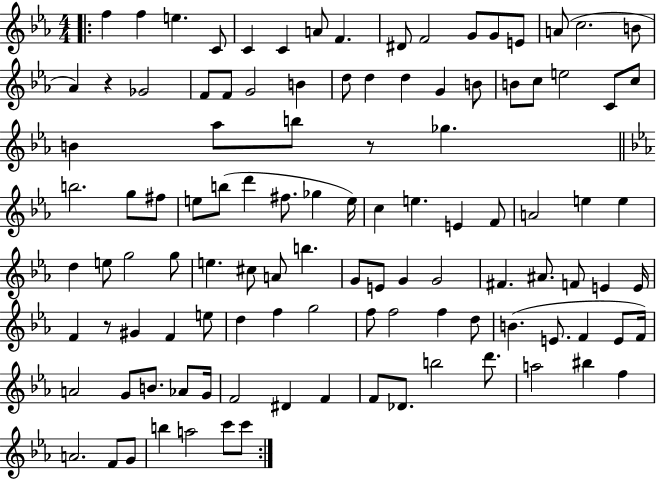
{
  \clef treble
  \numericTimeSignature
  \time 4/4
  \key ees \major
  \repeat volta 2 { \bar ".|:" f''4 f''4 e''4. c'8 | c'4 c'4 a'8 f'4. | dis'8 f'2 g'8 g'8 e'8 | a'8( c''2. b'8 | \break aes'4) r4 ges'2 | f'8 f'8 g'2 b'4 | d''8 d''4 d''4 g'4 b'8 | b'8 c''8 e''2 c'8 c''8 | \break b'4 aes''8 b''8 r8 ges''4. | \bar "||" \break \key ees \major b''2. g''8 fis''8 | e''8 b''8( d'''4 fis''8. ges''4 e''16) | c''4 e''4. e'4 f'8 | a'2 e''4 e''4 | \break d''4 e''8 g''2 g''8 | e''4. cis''8 a'8 b''4. | g'8 e'8 g'4 g'2 | fis'4. ais'8. f'8 e'4 e'16 | \break f'4 r8 gis'4 f'4 e''8 | d''4 f''4 g''2 | f''8 f''2 f''4 d''8 | b'4.( e'8. f'4 e'8 f'16) | \break a'2 g'8 b'8. aes'8 g'16 | f'2 dis'4 f'4 | f'8 des'8. b''2 d'''8. | a''2 bis''4 f''4 | \break a'2. f'8 g'8 | b''4 a''2 c'''8 c'''8 | }
}